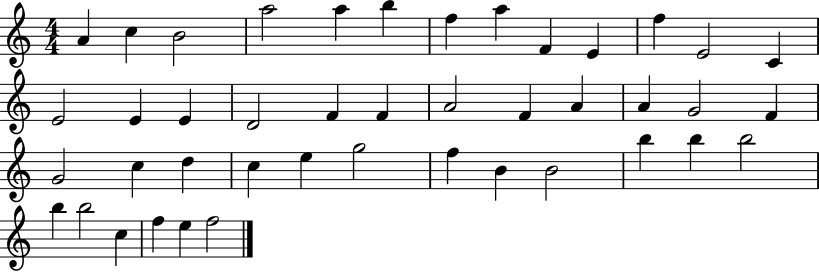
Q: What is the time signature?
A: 4/4